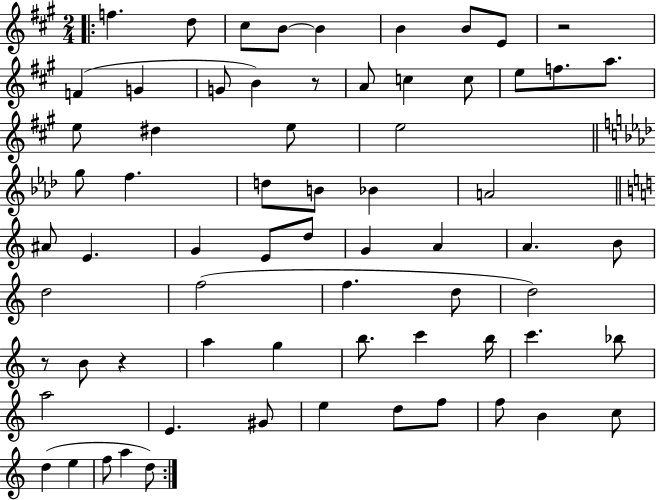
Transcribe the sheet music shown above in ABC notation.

X:1
T:
M:2/4
L:1/8
K:A
|: =f3 d | c B- B2 | B2 B E | z4 |
(=F2 =G2 | =G B2) z | A =c2 =c | e =f3/2 a3/2 |
e ^d2 e | e4 ||
K:Fm
g f3 | =d =B _B2 | =A4 ||
K:C
^A E3 | G2 E d | G2 A2 | A3 B |
d4 | (f4 | f3 d | d4) |
z B z2 | a2 g2 | b3/2 c'2 b/2 | c'3 _b |
a4 | E3 ^G | e2 d f | f B2 c |
(d2 e2 | f a2 d) :|